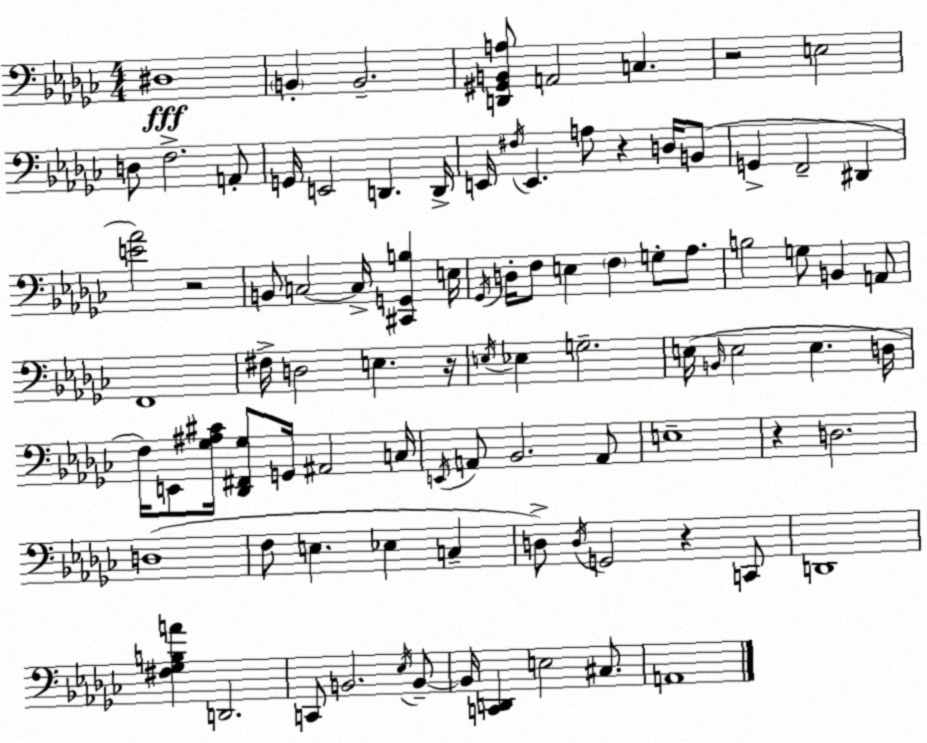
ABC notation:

X:1
T:
M:4/4
L:1/8
K:Ebm clef=bass
!fff!^D,8 | .=B,,2 !tenuto!=B,,6 | [=D,,^G,,=B,,=A,] =A,,4 =C,3 | z4 =E,4 |
=D, !accent!F,6 .=A,, | =G,,/2 =E,,4 =D,,3 !accent!=D,,/2 | =E,,/2 {/^F,/2} =E,,3 =A, z2 =D,/2 (=B,, | !accent!=G,,2 !tenuto!F,,4 ^D,,2 |
[=EA]4) z4 | =B,, =C,4- !accent!=C,/2 [^C,,=G,,=B,]2 =E,/2 | {/G,,/2} .=D,/2 F, =E,2 F,2 .=G, A,3/2 | =B,4 =G, =B,,2 =A,, |
F,,8 | !accent!^F,/2 =D,4 =E,3 z/2 | {/=E,/2} _E,2 !tenuto!=G,6 | (=E,/2 {=B,,/2} =E,4 =E,3 =D,/2 |
F,/2) =E,, [G,^A,^C]/2 [D,,^F,,G,] =G,,/2 ^A,,4 =C,/2 | {/=E,,/2} =A,, B,,6 =A,, | !tenuto!=E,8 | z2 =D,6 |
(=D,8 | F, =E,3 _E,2 !tenuto!=C,2 | !accent!=D,) {/=D,/2} =G,,4 z2 =C,, | =D,,8 |
[^F,G,=B,=A]2 =D,,6 | =C,, =B,,6 {/E,/2} !tenuto!=B,,- | =B,,/2 [=C,,=D,,]2 =E,4 ^C,3/2 | =A,,8 |]